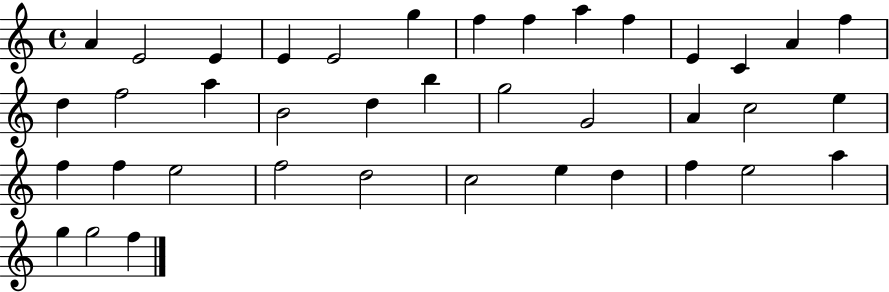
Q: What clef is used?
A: treble